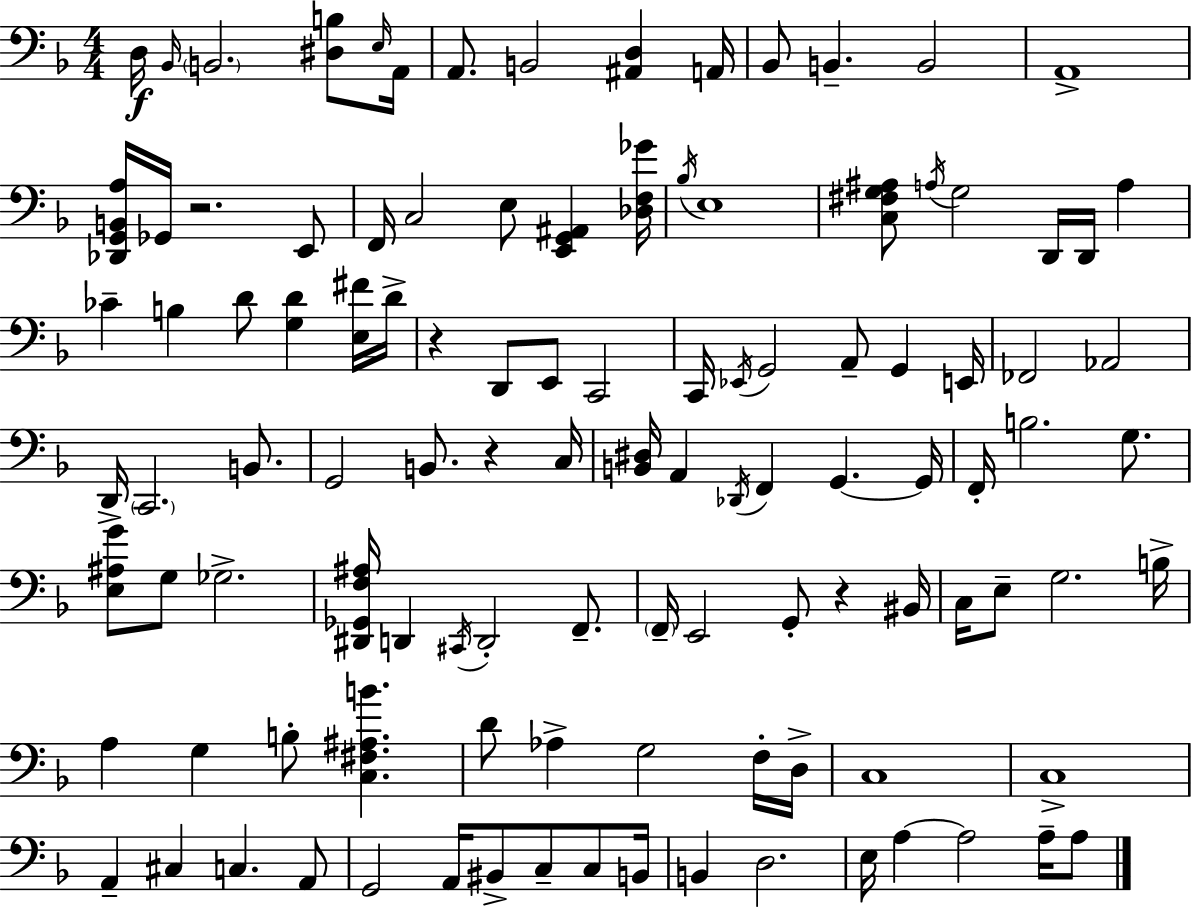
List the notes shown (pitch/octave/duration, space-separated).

D3/s {Bb2/s} B2/h. [D#3,B3]/e {E3/s} A2/s A2/e. B2/h [A#2,D3]/q A2/s Bb2/e B2/q. B2/h A2/w [Db2,G2,B2,A3]/s Gb2/s R/h. E2/e F2/s C3/h E3/e [E2,G2,A#2]/q [Db3,F3,Gb4]/s {Bb3/s} E3/w [C3,F#3,G3,A#3]/e {A3/s} G3/h D2/s D2/s A3/q Cb4/q B3/q D4/e [G3,D4]/q [E3,F#4]/s D4/s R/q D2/e E2/e C2/h C2/s {Eb2/s} G2/h A2/e G2/q E2/s Fb2/h Ab2/h D2/s C2/h. B2/e. G2/h B2/e. R/q C3/s [B2,D#3]/s A2/q {Db2/s} F2/q G2/q. G2/s F2/s B3/h. G3/e. [E3,A#3,G4]/e G3/e Gb3/h. [D#2,Gb2,F3,A#3]/s D2/q {C#2/s} D2/h F2/e. F2/s E2/h G2/e R/q B#2/s C3/s E3/e G3/h. B3/s A3/q G3/q B3/e [C3,F#3,A#3,B4]/q. D4/e Ab3/q G3/h F3/s D3/s C3/w C3/w A2/q C#3/q C3/q. A2/e G2/h A2/s B#2/e C3/e C3/e B2/s B2/q D3/h. E3/s A3/q A3/h A3/s A3/e